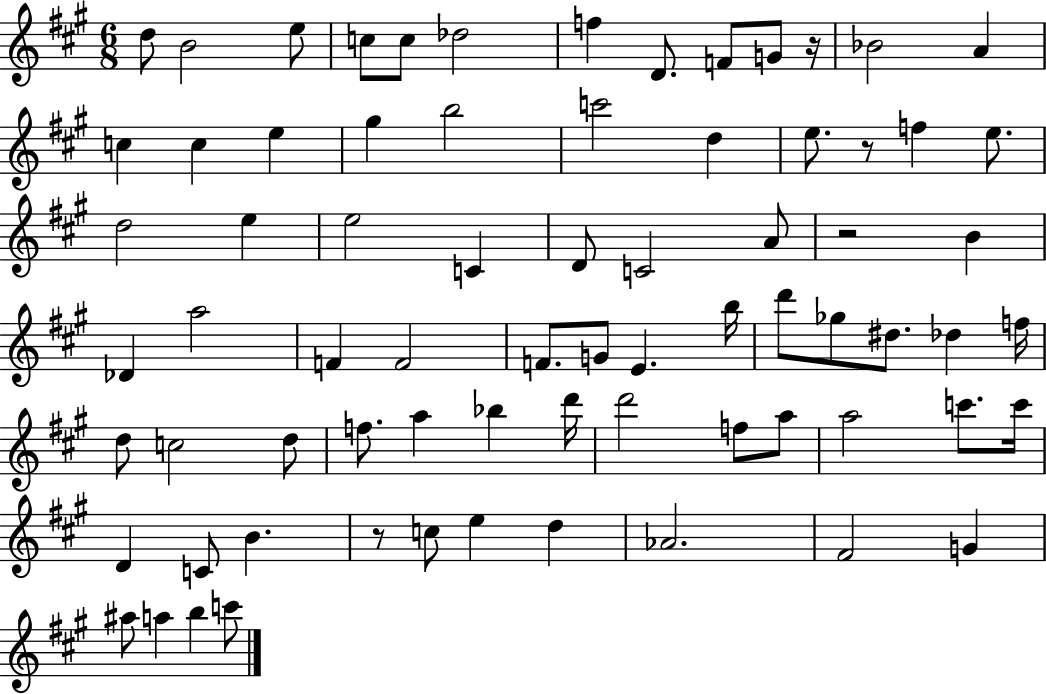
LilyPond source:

{
  \clef treble
  \numericTimeSignature
  \time 6/8
  \key a \major
  d''8 b'2 e''8 | c''8 c''8 des''2 | f''4 d'8. f'8 g'8 r16 | bes'2 a'4 | \break c''4 c''4 e''4 | gis''4 b''2 | c'''2 d''4 | e''8. r8 f''4 e''8. | \break d''2 e''4 | e''2 c'4 | d'8 c'2 a'8 | r2 b'4 | \break des'4 a''2 | f'4 f'2 | f'8. g'8 e'4. b''16 | d'''8 ges''8 dis''8. des''4 f''16 | \break d''8 c''2 d''8 | f''8. a''4 bes''4 d'''16 | d'''2 f''8 a''8 | a''2 c'''8. c'''16 | \break d'4 c'8 b'4. | r8 c''8 e''4 d''4 | aes'2. | fis'2 g'4 | \break ais''8 a''4 b''4 c'''8 | \bar "|."
}